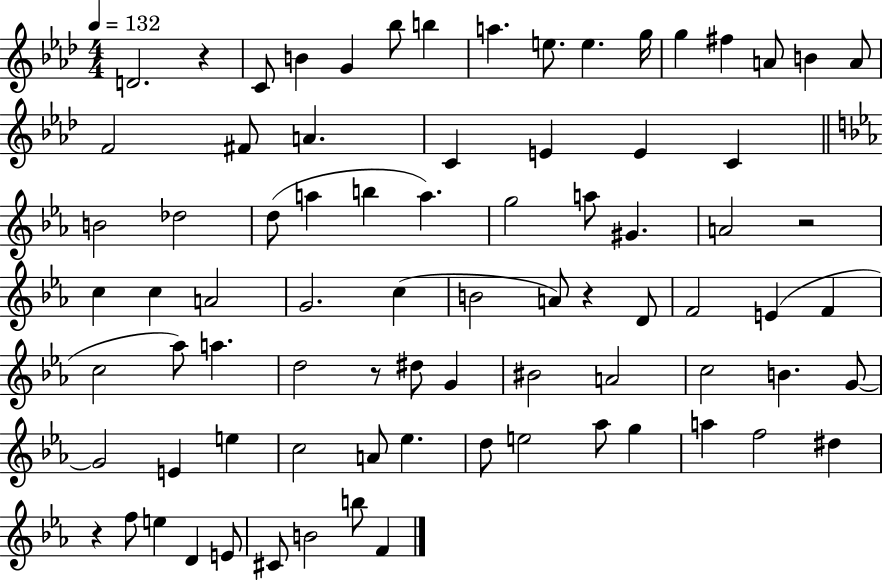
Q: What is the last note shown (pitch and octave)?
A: F4